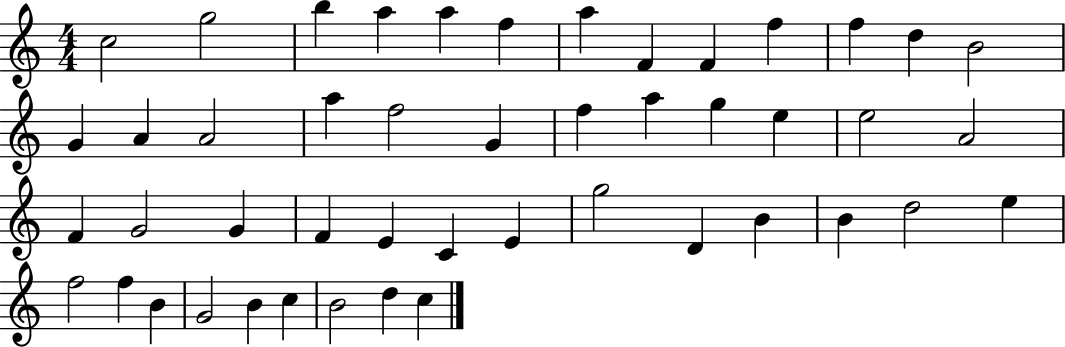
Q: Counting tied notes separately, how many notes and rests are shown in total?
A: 47